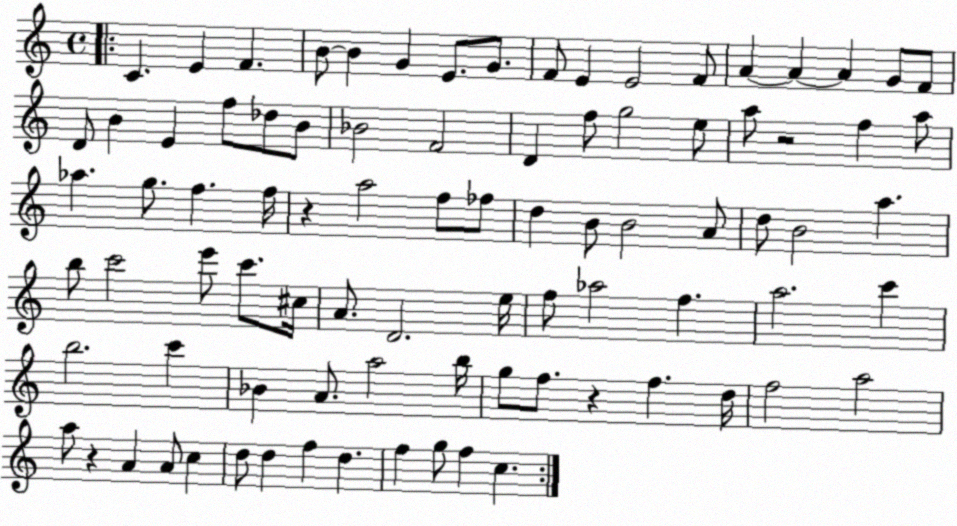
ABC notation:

X:1
T:
M:C
L:1/8
K:C
|: C3 E2 F3 | B- B2 G2 E3/2 G3/2 | F E2 E4 F | A2- A2- A2 G F |
D B2 E2 f _d B | _B4 F4 | D2 f g4 e | a z4 f2 a |
_a3 g3/2 f3 f/2 | z2 a4 f _f | d2 B B4 A | d B4 a3 |
b c'4 e' c'3/2 ^c/2 | A3/2 D6 e/2 | f _a4 f3 | a6 c'2 |
b6 c'2 | _B2 A3/2 a4 =b/2 | g f3/2 z2 f3 d/2 | f4 a4 |
a z2 A2 A c2 | d d2 f2 d3 | f2 g f2 c3 :|